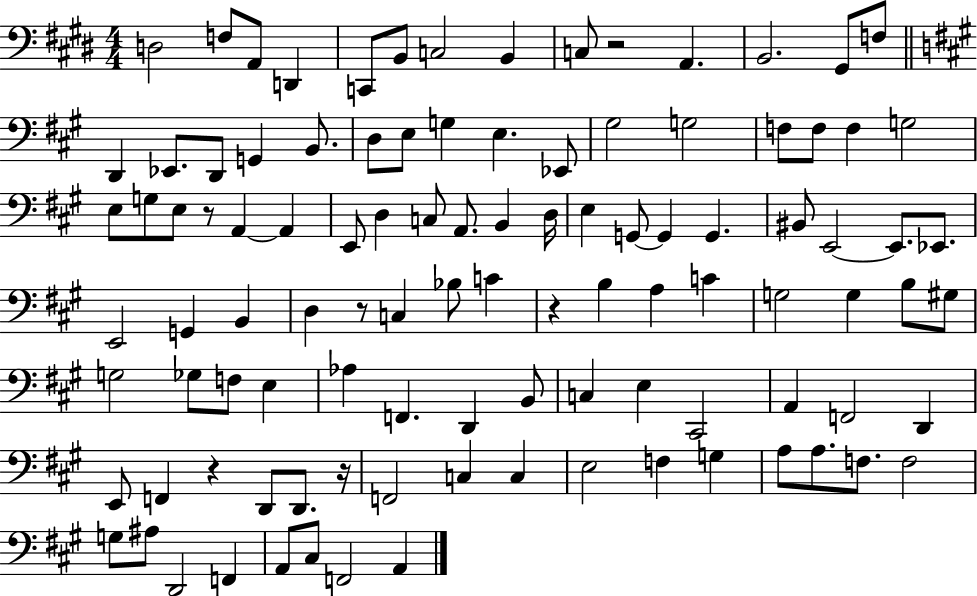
X:1
T:
M:4/4
L:1/8
K:E clef=bass
=D,4 =F, A,, =D,,2 | =C,, B,, =C,4 B,,2 | =C, z4 A,,3 | B,,6 G,, =F, ||
K:A clef=bass
D,,2 _E,,3/2 D,, =G,,2 B,,3/2 | D, E, =G,2 E,3 _E,, | G,4 =G,4 | =F, =F, =F,2 =G,4 |
E, =G, E, z A,,2- A,,2 | E,, D,2 =C, A,,3/2 B,,2 D,/2 | E,2 =G,,- =G,,2 =G,,3 | ^B,, E,,4- E,,3/2 _E,,3/2 |
E,,4 =G,,2 B,,2 | D,2 z =C,2 _B, =C2 | z2 B,2 A,2 =C2 | =G,4 =G,2 B, ^G, |
=G,4 _G, =F, E,2 | _A,2 =F,,3 D,,2 B,, | =C,2 E,2 ^C,,4 | A,,2 =F,,4 D,,2 |
E,, =F,,2 z2 D,, D,,3/2 z/2 | =F,,4 =C,2 =C,2 | E,4 =F,2 =G,2 | A, A,3/2 =F,3/2 =F,4 |
=G, ^A, D,,4 =F,,2 | A,, C, =F,,4 A,,2 |]